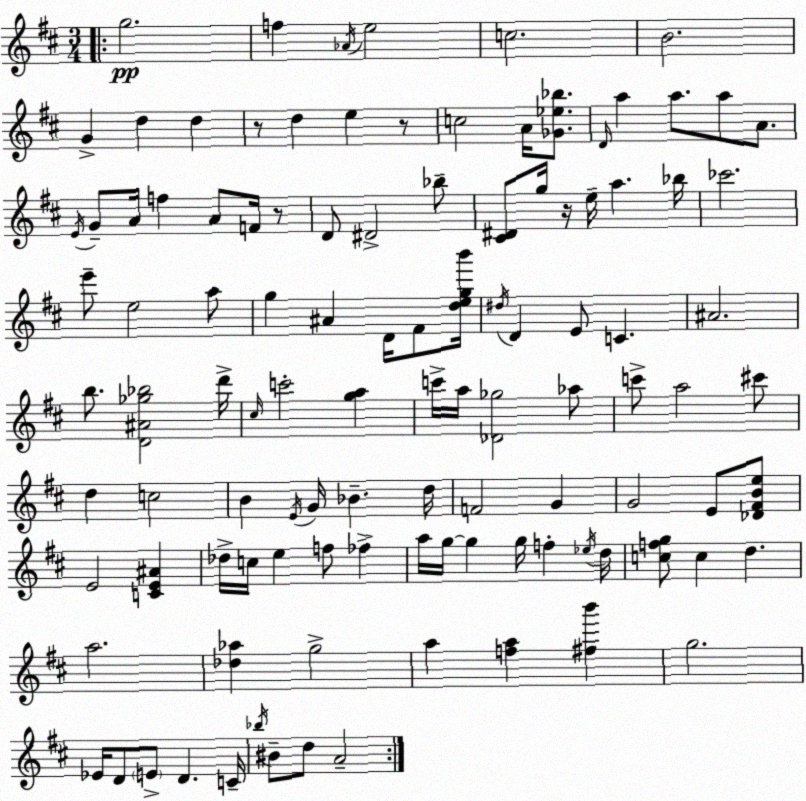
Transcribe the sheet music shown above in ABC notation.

X:1
T:
M:3/4
L:1/8
K:D
|: !pp!g6 | =f2 {/_A/2} e4 | =c6 | B6 |
!accent!G2 d2 d2 | z d2 e2 z | =c4 A/2 [_G_e_b]3/2 | {D/2} a2 a3/2 a A3/2 |
{/E/2} !tenuto!G A/2 =f2 A =F/2 z | D !accent!^D4 !tenuto!_b | [C^D] g/2 z/2 !tenuto!e/2 a3 _b/2 | _c'6 |
!tenuto!e' e4 a | g2 ^A2 D/2 F [degb']/2 | {/^d/2} =D2 E =C3 | ^A6 |
b3/2 [D^A_g_b]4 !accent!d'/2 | {c/2} .=c'4 [ga]2 | !accent!=c'/2 a/2 [_D_g]4 _a | !accent!=c' a4 ^c' |
d2 =c4 | B2 {/E/2} G/2 !tenuto!_B3 d/2 | =F4 G2 | G4 E [_DFBe] |
E4 [=CE^A]2 | !accent!_d/2 =c/2 e2 =f !accent!_f2 | a/2 g/2- g2 g/2 .=f2 {/_e/2} d/2 | [=c=fg] =c2 d3 |
a6 | [_d_a]2 !accent!g4 | a2 [=fa]2 [^fb']2 | g6 |
_E/2 D !accent!=E D3 !tenuto!=C/2 | {/_b/2} !tenuto!^B d !tenuto!A4 :|